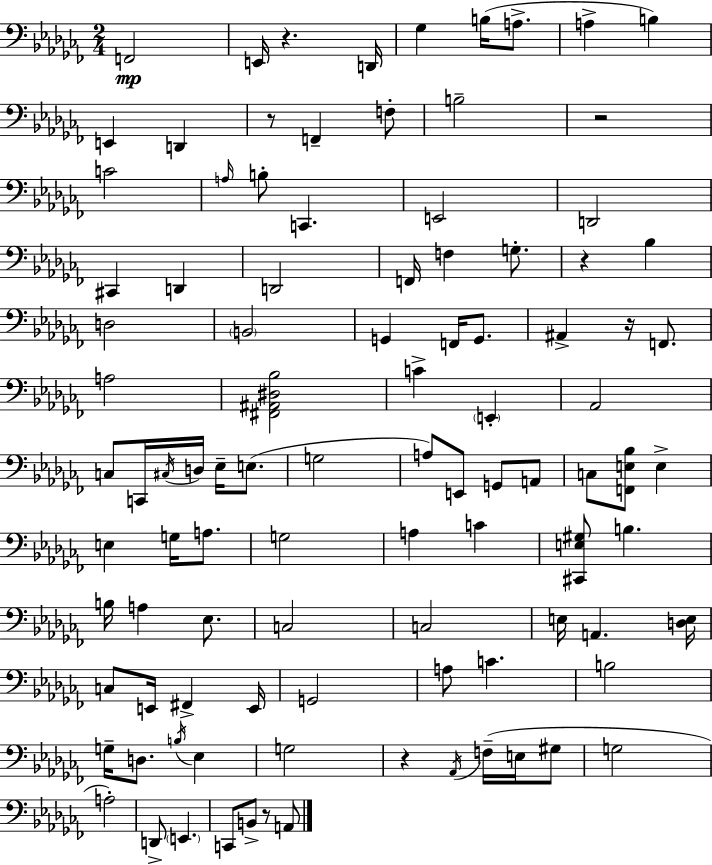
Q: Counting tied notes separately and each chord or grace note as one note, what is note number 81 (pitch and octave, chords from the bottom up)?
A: G3